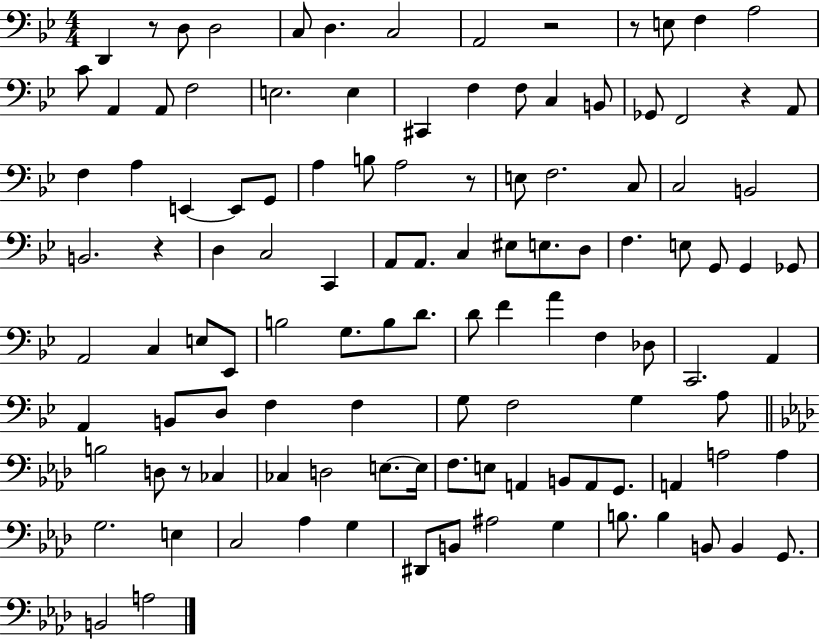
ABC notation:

X:1
T:
M:4/4
L:1/8
K:Bb clef=bass
D,,2 z D, D,4 | C, D,3 C,4 | A,,4 z4 | z =E, F,2 A,4 |
C A,,2 A,, F,4 | =E,6 =E,2 | ^C,,2 F,2 F, =C,2 =B,, | _G,, F,,4 z2 A,, |
F,2 A,2 =E,,2- =E,, G,, | A,2 =B, A,4 z | =E, F,6 C, | C,4 =B,,4 |
=B,,6 z2 | D,2 C,4 C,,2 | A,, A,,3/2 C,2 ^E, =E,3/2 D, | F,3 =E, G,, G,,2 _G,, |
A,,4 C,2 =E, _E,, | =B,4 G,3/2 =B, D3/2 | D F2 A2 F,2 _D, | C,,6 A,,2 |
A,,2 =B,, D, F,2 F,2 | G, F,4 G,2 A, ||
K:Ab clef=bass
=B,4 =D, z _C,2 | _C,2 =D,4 =E,3/2- =E,/2 | F,3/2 =E, =A,,2 =B,, =A,, G,,3/2 | =A,,2 =A,4 =A,2 |
G,6 =E,2 | C,4 A,2 G,2 | ^D,, =B,, ^A,4 G,2 | =B,3/2 =B,2 =B,, =B,,2 G,,3/2 |
=B,,4 =A,4 |]